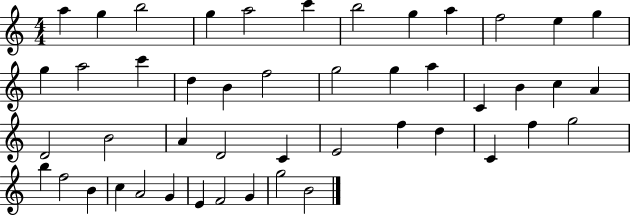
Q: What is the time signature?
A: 4/4